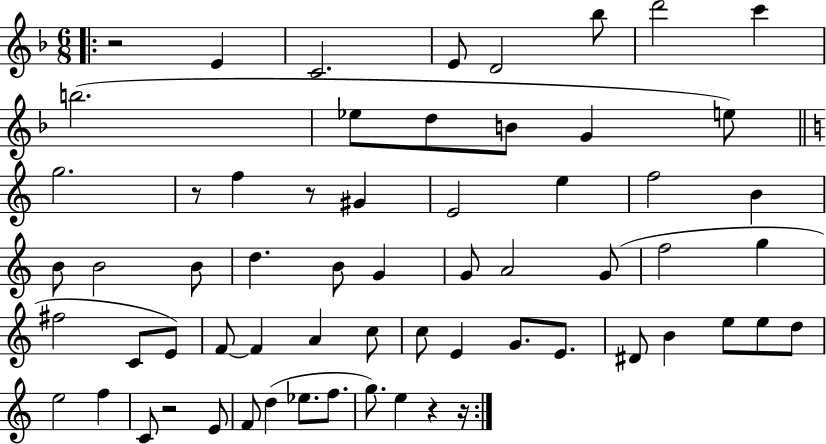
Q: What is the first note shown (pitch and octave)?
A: E4